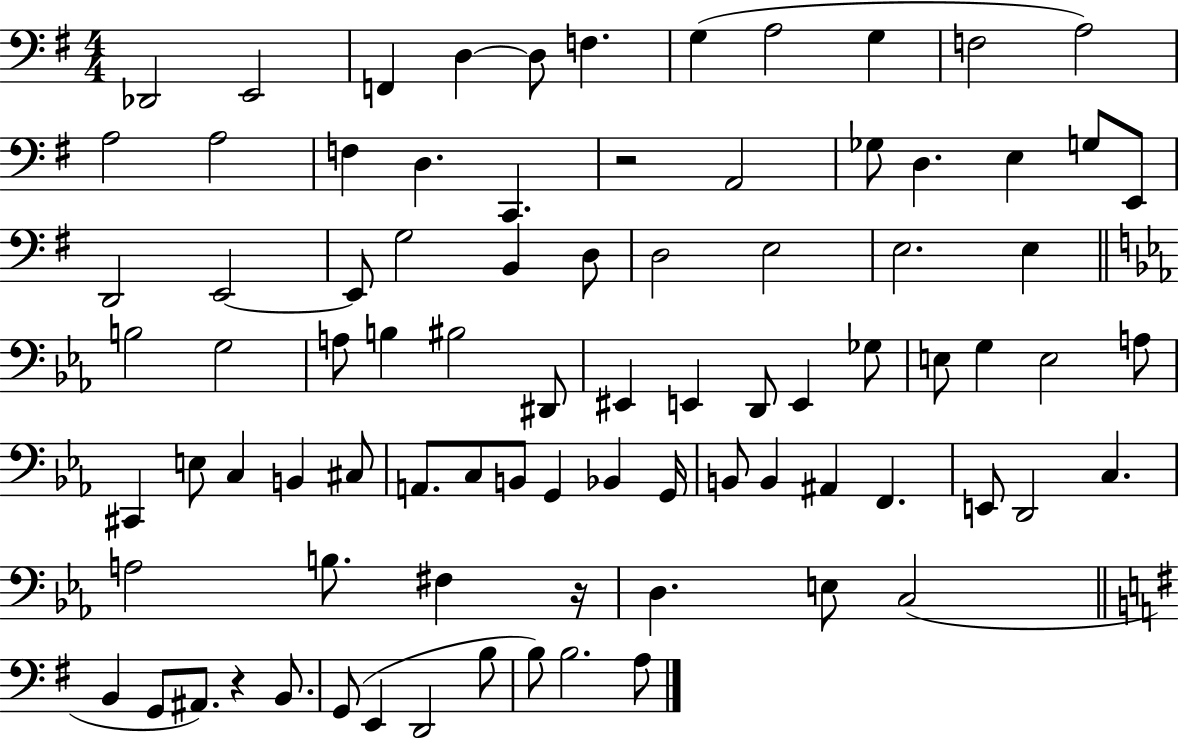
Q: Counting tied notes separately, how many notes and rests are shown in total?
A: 85